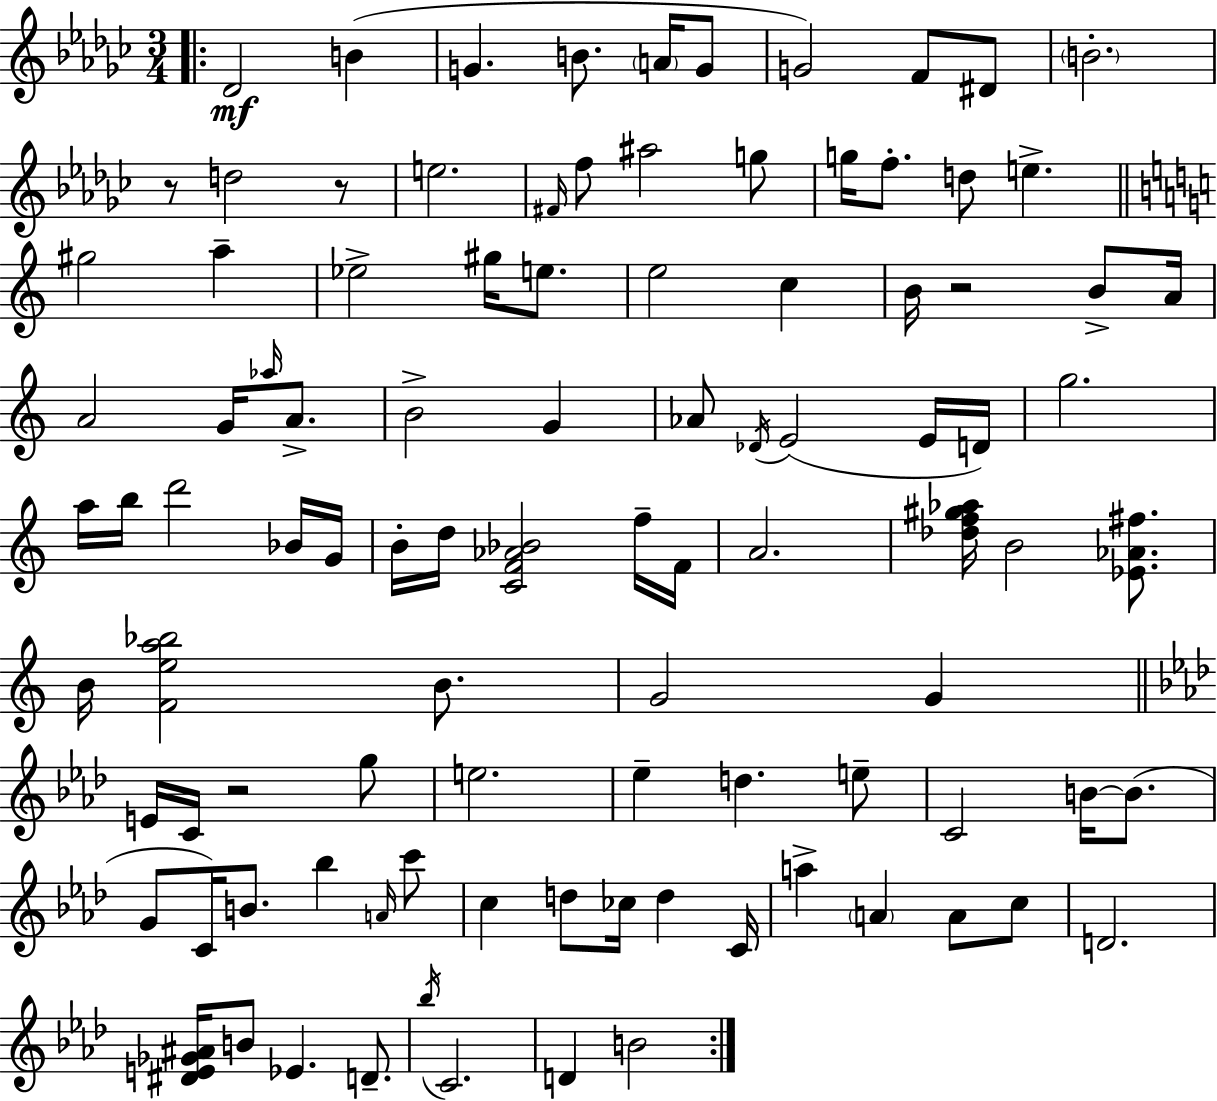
X:1
T:
M:3/4
L:1/8
K:Ebm
|: !mf!D4 (=B2 | =G3 =B3/2 =A/2 =G | =G4) F ^D | .=B6 |
z =d4 z | =e6 | {^F/2} =f ^a4 =g | =g/2 .f3/2 =d !accent!=e3 ||
K:C
^g4 !tenuto!a2 | !accent!_e4 ^g/2 =e3/2 | e4 c2 | B/2 z4 !accent!B A/2 |
A4 G/2 {_a/2} !accent!=A3/2 | !accent!B4 G2 | _A {/_D/2} (E4 E/2 =D/2) | g6 |
a/2 b/2 d'4 _B/2 G/2 | .B/2 d/2 [CF_A_B]4 !tenuto!f/2 F/2 | A6 | [_df^g_a]/2 B4 [_E_A^f]3/2 |
B/2 [Fea_b]4 =B3/2 | G4 G2 ||
K:Ab
=E/2 C/2 z4 g | =e6 | !tenuto!e2 =d3 !tenuto!=e | C4 =B/2- (=B3/2 |
G C/2) =B3/2 _b2 {=A/2} c' | c2 =d _c/2 =d2 =C/2 | !accent!=a2 =A2 =A c | =D6 |
[^D=E_G^A]/2 =B _E3 !tenuto!=D3/2 | {/b/2} C6 | =D2 =B4 :|